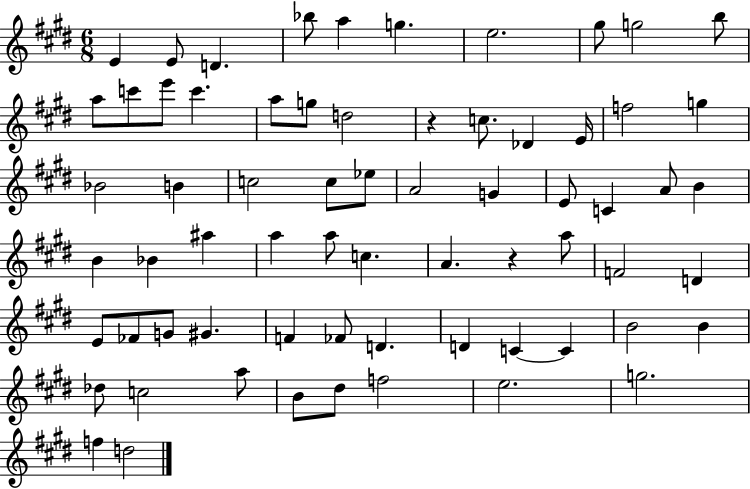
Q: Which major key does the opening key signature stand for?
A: E major